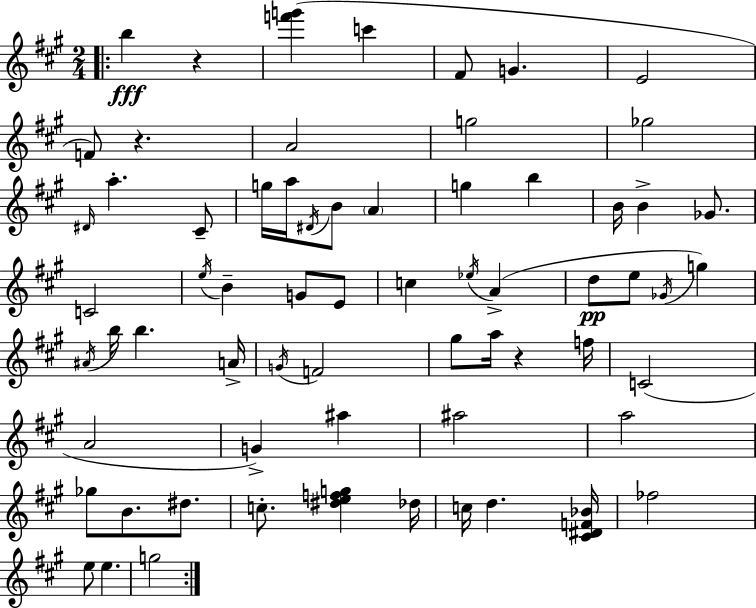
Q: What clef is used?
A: treble